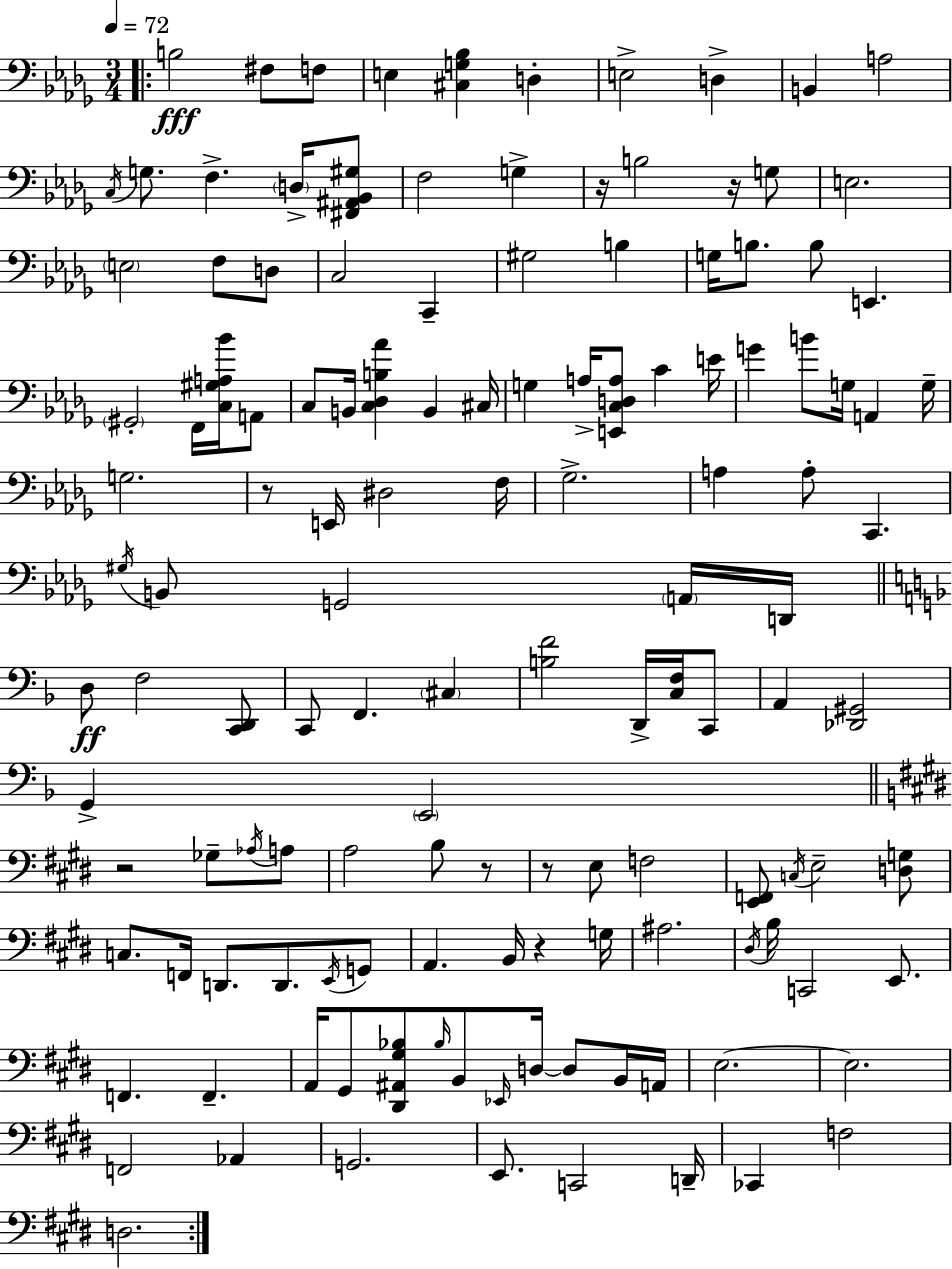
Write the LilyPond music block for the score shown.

{
  \clef bass
  \numericTimeSignature
  \time 3/4
  \key bes \minor
  \tempo 4 = 72
  \repeat volta 2 { \bar ".|:" b2\fff fis8 f8 | e4 <cis g bes>4 d4-. | e2-> d4-> | b,4 a2 | \break \acciaccatura { c16 } g8. f4.-> \parenthesize d16-> <fis, ais, bes, gis>8 | f2 g4-> | r16 b2 r16 g8 | e2. | \break \parenthesize e2 f8 d8 | c2 c,4-- | gis2 b4 | g16 b8. b8 e,4. | \break \parenthesize gis,2-. f,16 <c gis a bes'>16 a,8 | c8 b,16 <c des b aes'>4 b,4 cis16 | g4 a16-> <e, c d a>8 c'4 e'16 | g'4 b'8 g16 a,4 g16-- | \break g2. | r8 e,16 dis2 f16 | ges2.-> | a4 a8-. c,4. | \break \acciaccatura { gis16 } b,8 g,2 \parenthesize a,16 d,16 | \bar "||" \break \key d \minor d8\ff f2 <c, d,>8 | c,8 f,4. \parenthesize cis4 | <b f'>2 d,16-> <c f>16 c,8 | a,4 <des, gis,>2 | \break g,4-> \parenthesize e,2 | \bar "||" \break \key e \major r2 ges8-- \acciaccatura { aes16 } a8 | a2 b8 r8 | r8 e8 f2 | <e, f,>8 \acciaccatura { c16 } e2-- <d g>8 | \break c8. f,16 d,8. d,8. \acciaccatura { e,16 } g,8 | a,4. b,16 r4 g16 | ais2. | \acciaccatura { dis16 } b16 c,2 e,8. | \break f,4. f,4.-- | a,16 gis,8 <dis, ais, gis bes>8 \grace { bes16 } b,8 \grace { ees,16 } d16~ d8 b,16 a,16 | e2.~ | e2. | \break f,2 aes,4 | g,2. | e,8. c,2 d,16-- | ces,4 f2 | \break d2. | }
}